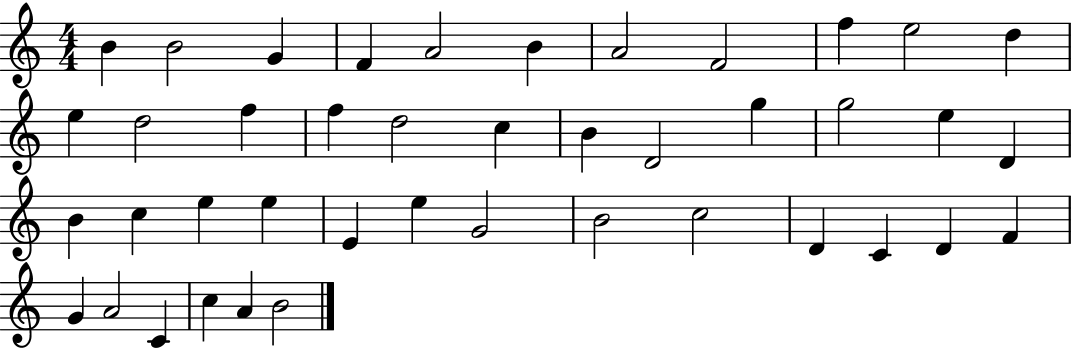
{
  \clef treble
  \numericTimeSignature
  \time 4/4
  \key c \major
  b'4 b'2 g'4 | f'4 a'2 b'4 | a'2 f'2 | f''4 e''2 d''4 | \break e''4 d''2 f''4 | f''4 d''2 c''4 | b'4 d'2 g''4 | g''2 e''4 d'4 | \break b'4 c''4 e''4 e''4 | e'4 e''4 g'2 | b'2 c''2 | d'4 c'4 d'4 f'4 | \break g'4 a'2 c'4 | c''4 a'4 b'2 | \bar "|."
}